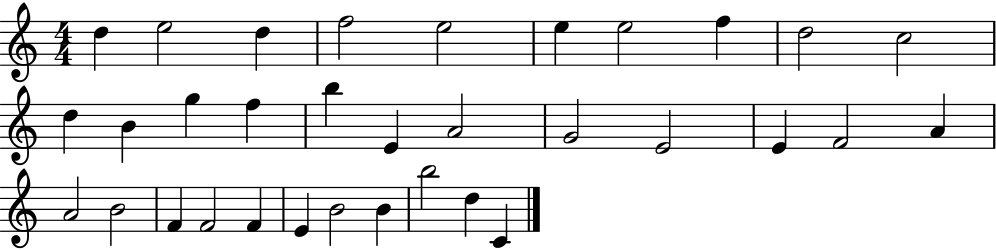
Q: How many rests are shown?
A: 0